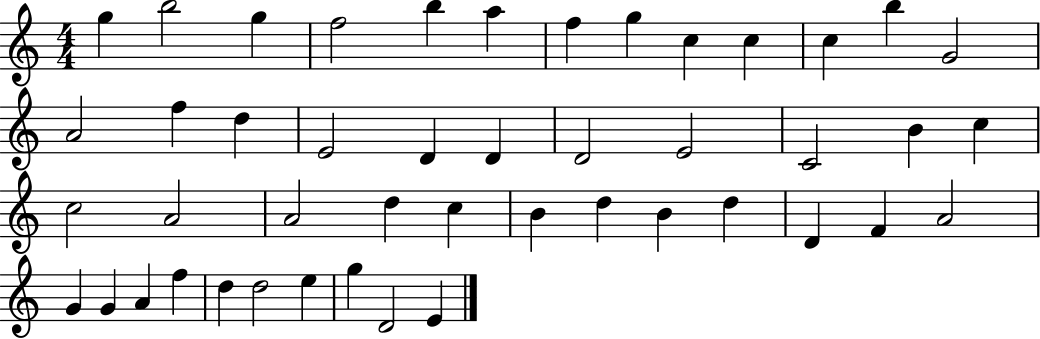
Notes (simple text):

G5/q B5/h G5/q F5/h B5/q A5/q F5/q G5/q C5/q C5/q C5/q B5/q G4/h A4/h F5/q D5/q E4/h D4/q D4/q D4/h E4/h C4/h B4/q C5/q C5/h A4/h A4/h D5/q C5/q B4/q D5/q B4/q D5/q D4/q F4/q A4/h G4/q G4/q A4/q F5/q D5/q D5/h E5/q G5/q D4/h E4/q